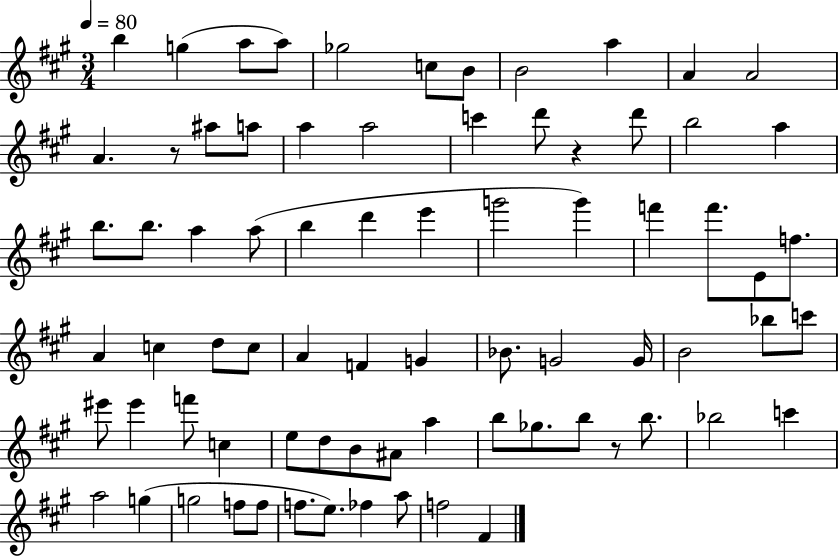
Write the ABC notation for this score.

X:1
T:
M:3/4
L:1/8
Q:1/4=80
K:A
b2 (=g2 a a) | _g4 =c B | B4 a2 | A2 A4 |
A3 z ^a =a | a2 a4 | =c'2 d' z2 d' | b4 a2 |
b3/2 b3/2 a2 (a | b2 d'2 e'2 | =g'4 =g'2) | =f'2 =f'3/2 E =f3/2 |
A2 =c2 d =c | A2 =F2 =G2 | _B3/2 =G4 =G/2 | B4 _b =c' |
^e' ^e'2 =f' =c2 | e d B ^A =a2 | b _g3/2 b z b3/2 | _b4 =c'2 |
a4 (=g2 | =g4 =f =f | =f3/2 e3/2) _f2 a | =f4 ^F2 |]